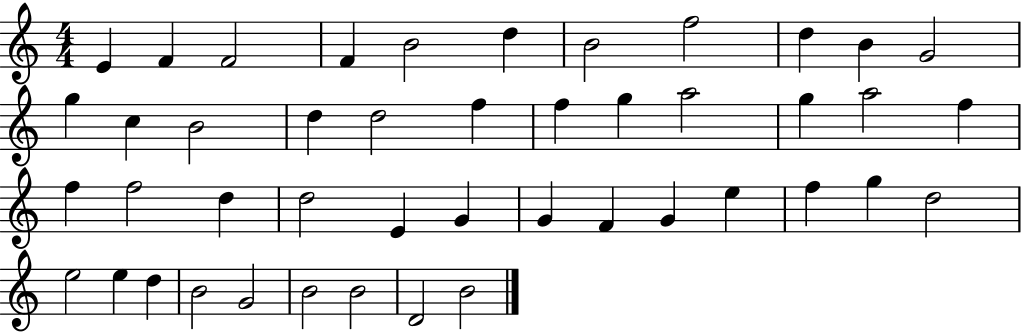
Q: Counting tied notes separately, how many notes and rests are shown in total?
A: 45